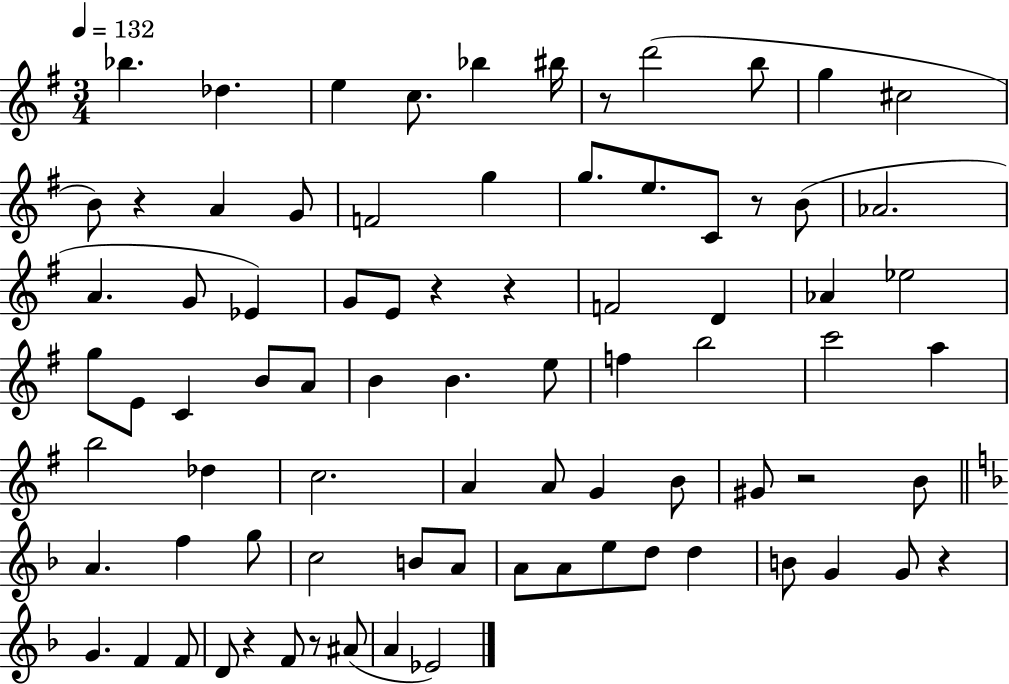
Bb5/q. Db5/q. E5/q C5/e. Bb5/q B#5/s R/e D6/h B5/e G5/q C#5/h B4/e R/q A4/q G4/e F4/h G5/q G5/e. E5/e. C4/e R/e B4/e Ab4/h. A4/q. G4/e Eb4/q G4/e E4/e R/q R/q F4/h D4/q Ab4/q Eb5/h G5/e E4/e C4/q B4/e A4/e B4/q B4/q. E5/e F5/q B5/h C6/h A5/q B5/h Db5/q C5/h. A4/q A4/e G4/q B4/e G#4/e R/h B4/e A4/q. F5/q G5/e C5/h B4/e A4/e A4/e A4/e E5/e D5/e D5/q B4/e G4/q G4/e R/q G4/q. F4/q F4/e D4/e R/q F4/e R/e A#4/e A4/q Eb4/h